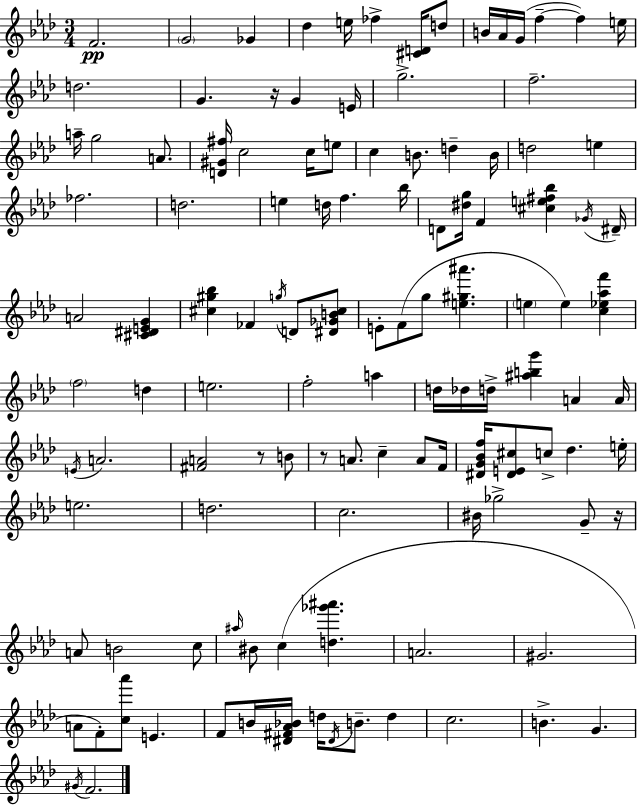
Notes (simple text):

F4/h. G4/h Gb4/q Db5/q E5/s Fb5/q [C#4,D4]/s D5/e B4/s Ab4/s G4/s F5/q F5/q E5/s D5/h. G4/q. R/s G4/q E4/s G5/h. F5/h. A5/s G5/h A4/e. [D4,G#4,F#5]/s C5/h C5/s E5/e C5/q B4/e. D5/q B4/s D5/h E5/q Fb5/h. D5/h. E5/q D5/s F5/q. Bb5/s D4/e [D#5,G5]/s F4/q [C#5,E5,F#5,Bb5]/q {Gb4/s} D#4/s A4/h [C#4,D#4,E4,G4]/q [C#5,G#5,Bb5]/q Fb4/q {G5/s} D4/e [D#4,Gb4,B4,C#5]/e E4/e F4/e G5/e [E5,G#5,A#6]/q. E5/q E5/q [C5,Eb5,Ab5,F6]/q F5/h D5/q E5/h. F5/h A5/q D5/s Db5/s D5/s [A#5,B5,G6]/q A4/q A4/s {E4/s} A4/h. [F#4,A4]/h R/e B4/e R/e A4/e. C5/q A4/e F4/s [D#4,G4,Bb4,F5]/s [D#4,E4,C#5]/e C5/e Db5/q. E5/s E5/h. D5/h. C5/h. B#4/s Gb5/h G4/e R/s A4/e B4/h C5/e {A#5/s} B#4/e C5/q [D5,Gb6,A#6]/q. A4/h. G#4/h. A4/e F4/e [C5,Ab6]/e E4/q. F4/e B4/s [D#4,F#4,Ab4,Bb4]/s D5/s {D#4/s} B4/e. D5/q C5/h. B4/q. G4/q. {G#4/s} F4/h.